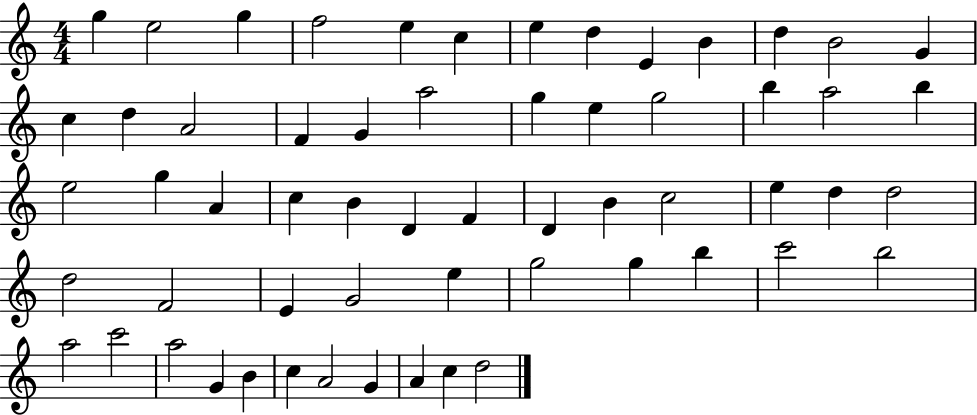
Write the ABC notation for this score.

X:1
T:
M:4/4
L:1/8
K:C
g2 e4 g2 | f4 e2 c2 | e2 d2 E2 B2 | d2 B4 G2 |
c2 d2 A4 | F2 G2 a4 | g2 e2 g4 | b2 a4 b2 |
e4 g2 A2 | c2 B2 D2 F2 | D2 B2 c4 | e2 d2 d4 |
d4 F4 | E2 G4 e2 | g4 g2 b2 | c'4 b4 |
a4 c'4 | a4 G2 B2 | c2 A4 G2 | A2 c2 d4 |]